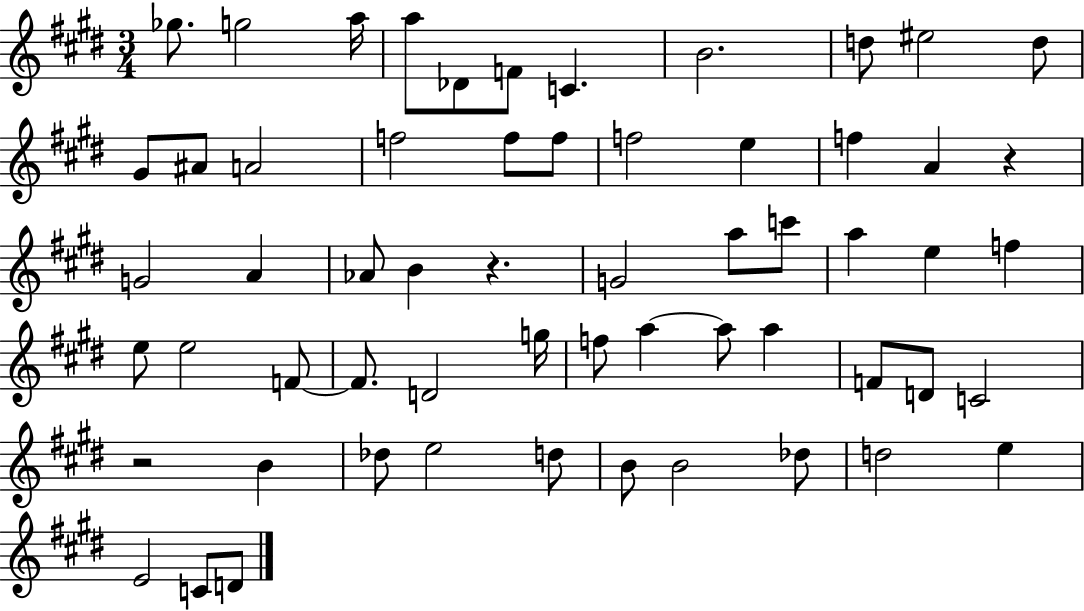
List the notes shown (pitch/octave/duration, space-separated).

Gb5/e. G5/h A5/s A5/e Db4/e F4/e C4/q. B4/h. D5/e E#5/h D5/e G#4/e A#4/e A4/h F5/h F5/e F5/e F5/h E5/q F5/q A4/q R/q G4/h A4/q Ab4/e B4/q R/q. G4/h A5/e C6/e A5/q E5/q F5/q E5/e E5/h F4/e F4/e. D4/h G5/s F5/e A5/q A5/e A5/q F4/e D4/e C4/h R/h B4/q Db5/e E5/h D5/e B4/e B4/h Db5/e D5/h E5/q E4/h C4/e D4/e